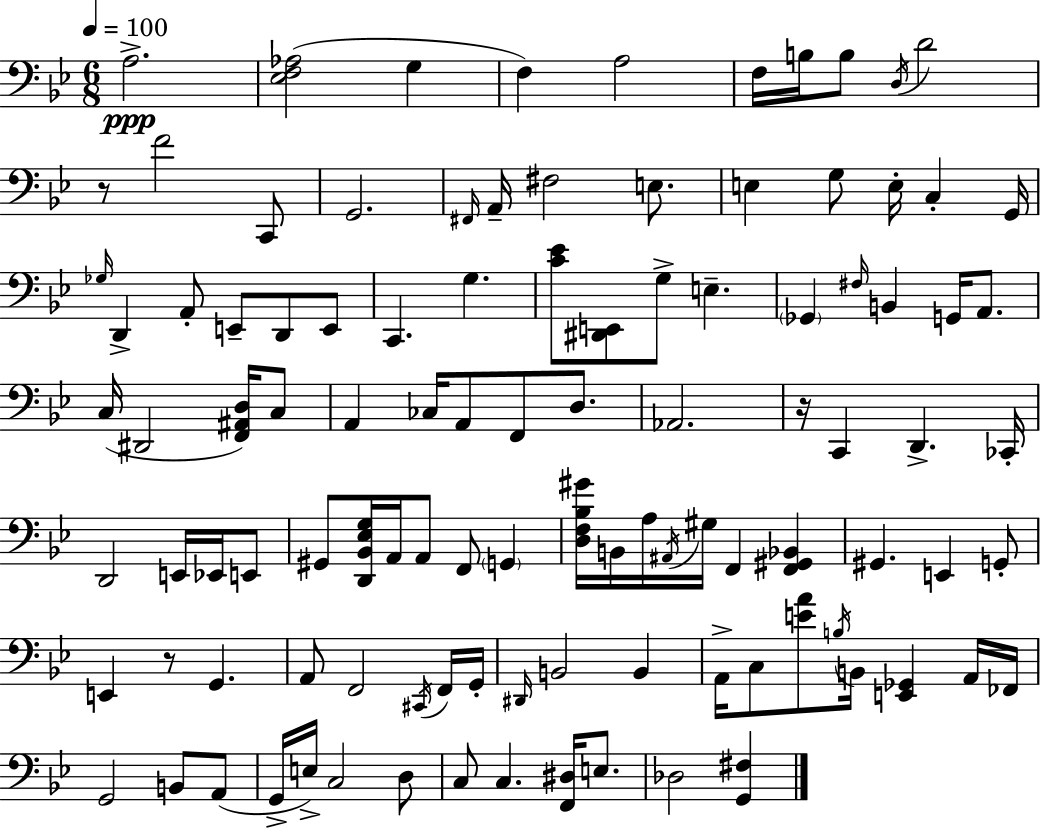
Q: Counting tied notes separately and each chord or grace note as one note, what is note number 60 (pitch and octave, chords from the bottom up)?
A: A2